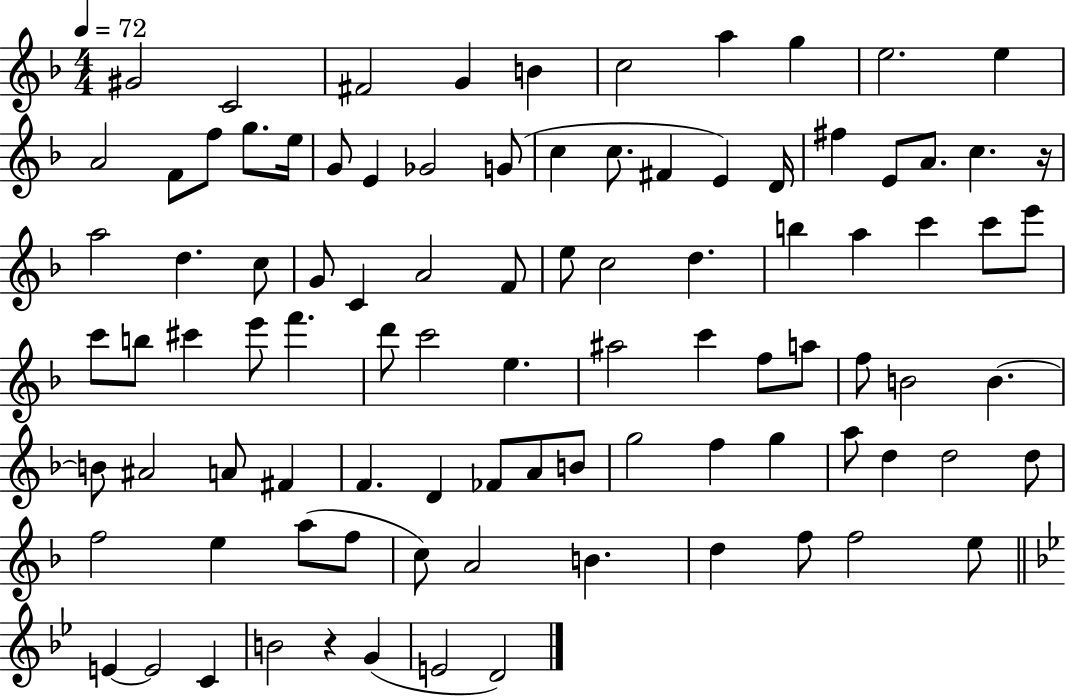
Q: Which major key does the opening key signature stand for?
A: F major